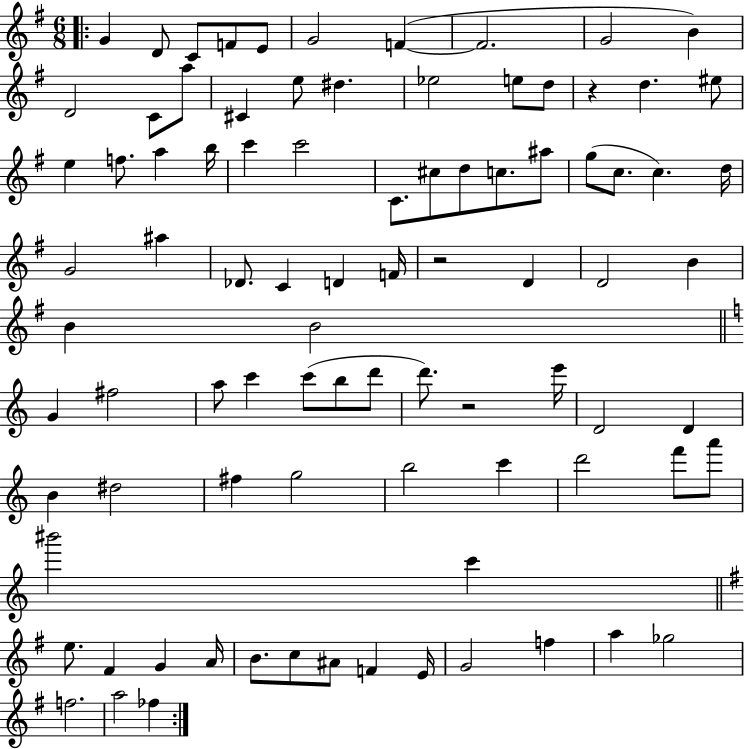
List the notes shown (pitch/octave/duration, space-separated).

G4/q D4/e C4/e F4/e E4/e G4/h F4/q F4/h. G4/h B4/q D4/h C4/e A5/e C#4/q E5/e D#5/q. Eb5/h E5/e D5/e R/q D5/q. E#5/e E5/q F5/e. A5/q B5/s C6/q C6/h C4/e. C#5/e D5/e C5/e. A#5/e G5/e C5/e. C5/q. D5/s G4/h A#5/q Db4/e. C4/q D4/q F4/s R/h D4/q D4/h B4/q B4/q B4/h G4/q F#5/h A5/e C6/q C6/e B5/e D6/e D6/e. R/h E6/s D4/h D4/q B4/q D#5/h F#5/q G5/h B5/h C6/q D6/h F6/e A6/e B#6/h C6/q E5/e. F#4/q G4/q A4/s B4/e. C5/e A#4/e F4/q E4/s G4/h F5/q A5/q Gb5/h F5/h. A5/h Fb5/q